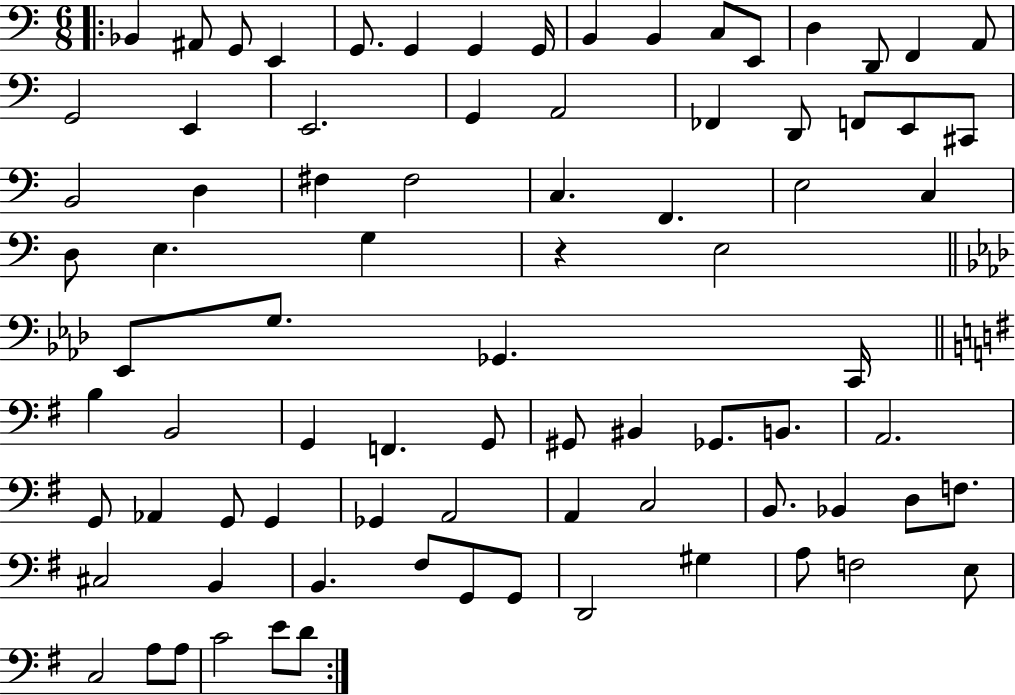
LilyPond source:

{
  \clef bass
  \numericTimeSignature
  \time 6/8
  \key c \major
  \repeat volta 2 { \bar ".|:" bes,4 ais,8 g,8 e,4 | g,8. g,4 g,4 g,16 | b,4 b,4 c8 e,8 | d4 d,8 f,4 a,8 | \break g,2 e,4 | e,2. | g,4 a,2 | fes,4 d,8 f,8 e,8 cis,8 | \break b,2 d4 | fis4 fis2 | c4. f,4. | e2 c4 | \break d8 e4. g4 | r4 e2 | \bar "||" \break \key aes \major ees,8 g8. ges,4. c,16 | \bar "||" \break \key g \major b4 b,2 | g,4 f,4. g,8 | gis,8 bis,4 ges,8. b,8. | a,2. | \break g,8 aes,4 g,8 g,4 | ges,4 a,2 | a,4 c2 | b,8. bes,4 d8 f8. | \break cis2 b,4 | b,4. fis8 g,8 g,8 | d,2 gis4 | a8 f2 e8 | \break c2 a8 a8 | c'2 e'8 d'8 | }
}